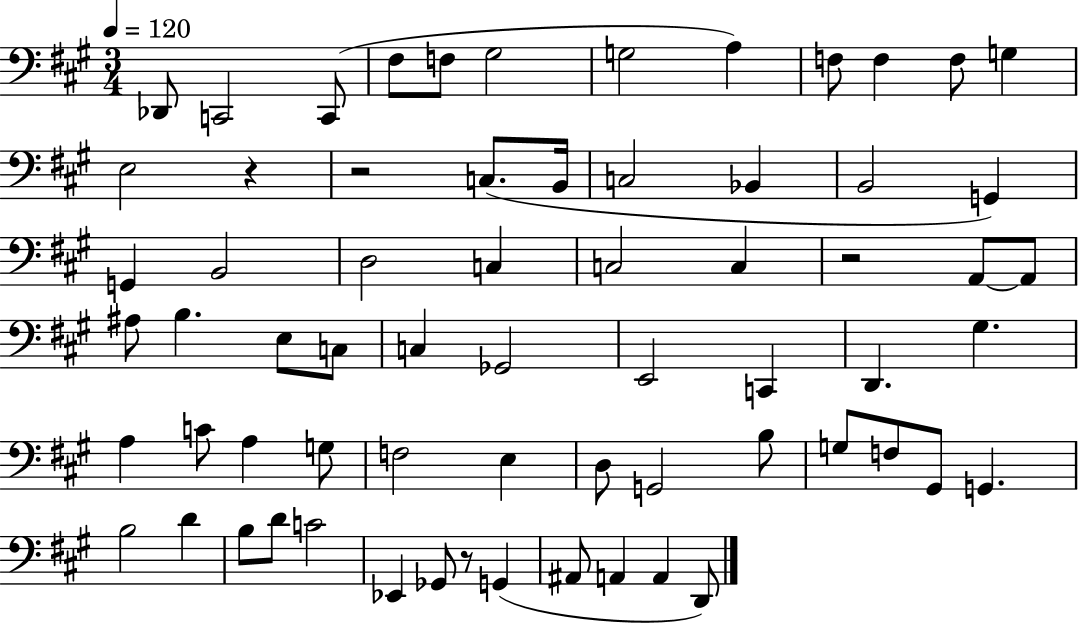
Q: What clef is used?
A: bass